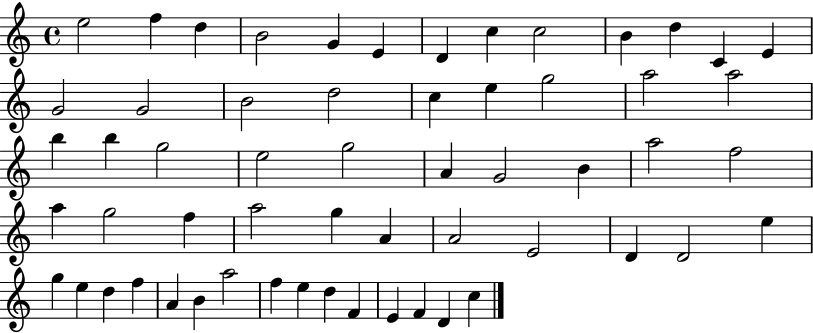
E5/h F5/q D5/q B4/h G4/q E4/q D4/q C5/q C5/h B4/q D5/q C4/q E4/q G4/h G4/h B4/h D5/h C5/q E5/q G5/h A5/h A5/h B5/q B5/q G5/h E5/h G5/h A4/q G4/h B4/q A5/h F5/h A5/q G5/h F5/q A5/h G5/q A4/q A4/h E4/h D4/q D4/h E5/q G5/q E5/q D5/q F5/q A4/q B4/q A5/h F5/q E5/q D5/q F4/q E4/q F4/q D4/q C5/q